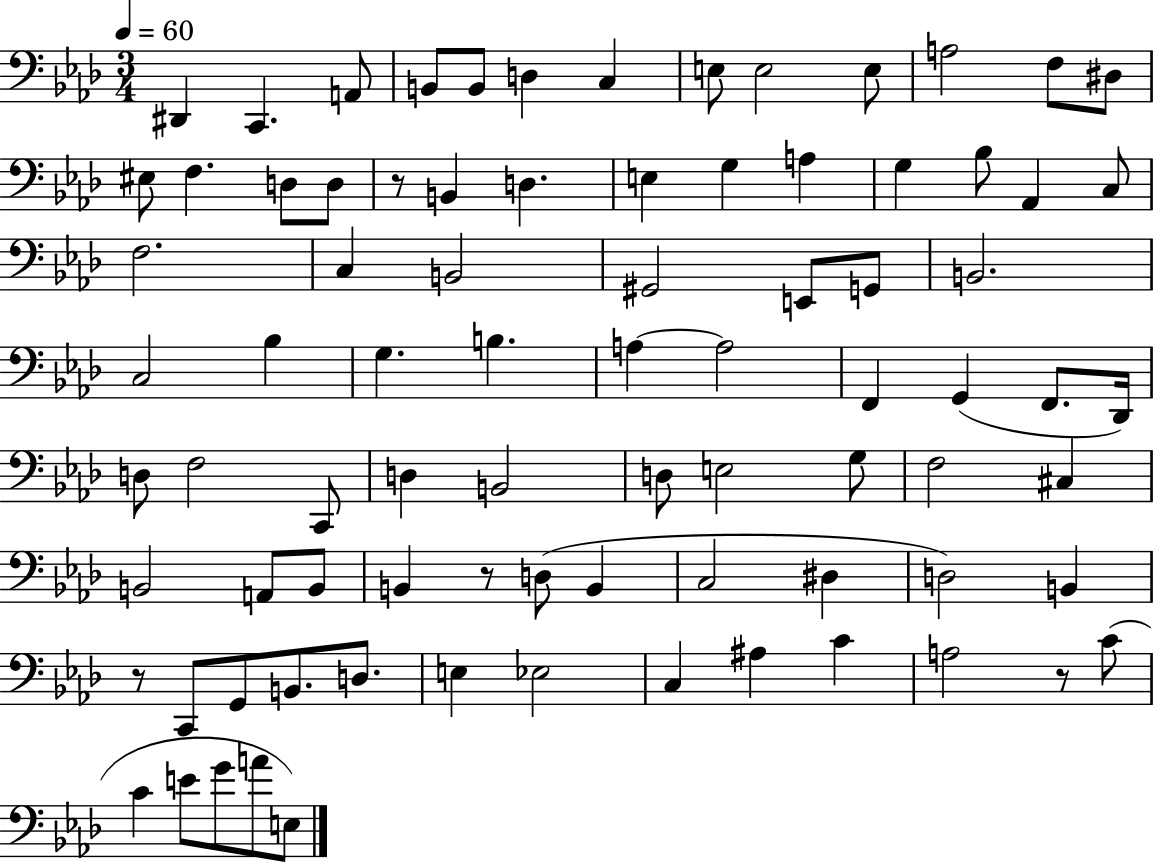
D#2/q C2/q. A2/e B2/e B2/e D3/q C3/q E3/e E3/h E3/e A3/h F3/e D#3/e E#3/e F3/q. D3/e D3/e R/e B2/q D3/q. E3/q G3/q A3/q G3/q Bb3/e Ab2/q C3/e F3/h. C3/q B2/h G#2/h E2/e G2/e B2/h. C3/h Bb3/q G3/q. B3/q. A3/q A3/h F2/q G2/q F2/e. Db2/s D3/e F3/h C2/e D3/q B2/h D3/e E3/h G3/e F3/h C#3/q B2/h A2/e B2/e B2/q R/e D3/e B2/q C3/h D#3/q D3/h B2/q R/e C2/e G2/e B2/e. D3/e. E3/q Eb3/h C3/q A#3/q C4/q A3/h R/e C4/e C4/q E4/e G4/e A4/e E3/e